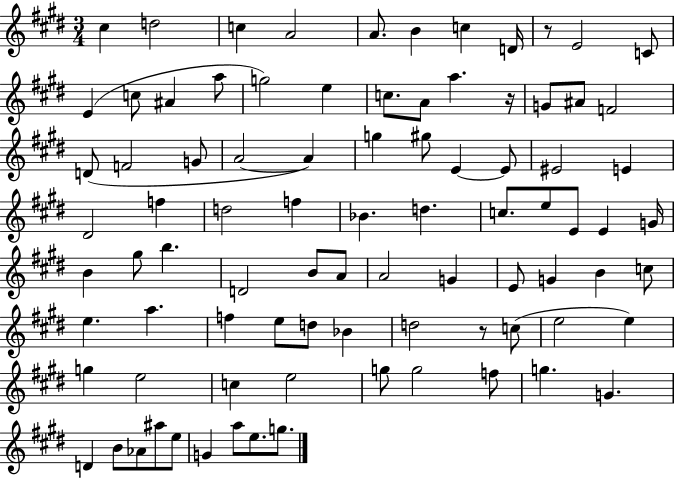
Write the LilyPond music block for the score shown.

{
  \clef treble
  \numericTimeSignature
  \time 3/4
  \key e \major
  cis''4 d''2 | c''4 a'2 | a'8. b'4 c''4 d'16 | r8 e'2 c'8 | \break e'4( c''8 ais'4 a''8 | g''2) e''4 | c''8. a'8 a''4. r16 | g'8 ais'8 f'2 | \break d'8( f'2 g'8 | a'2~ a'4) | g''4 gis''8 e'4~ e'8 | eis'2 e'4 | \break dis'2 f''4 | d''2 f''4 | bes'4. d''4. | c''8. e''8 e'8 e'4 g'16 | \break b'4 gis''8 b''4. | d'2 b'8 a'8 | a'2 g'4 | e'8 g'4 b'4 c''8 | \break e''4. a''4. | f''4 e''8 d''8 bes'4 | d''2 r8 c''8( | e''2 e''4) | \break g''4 e''2 | c''4 e''2 | g''8 g''2 f''8 | g''4. g'4. | \break d'4 b'8 aes'8 ais''8 e''8 | g'4 a''8 e''8. g''8. | \bar "|."
}